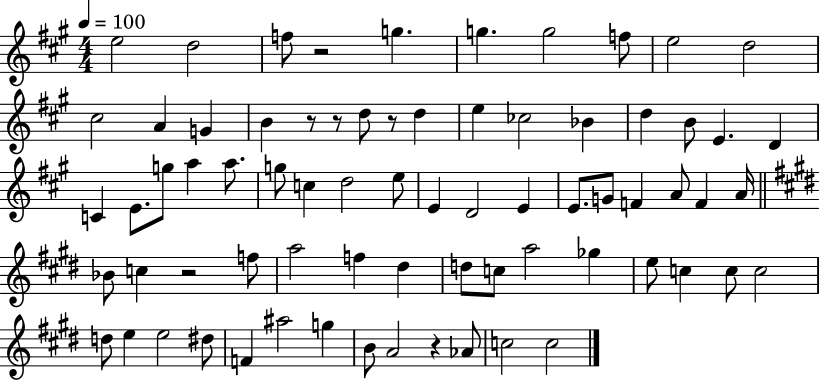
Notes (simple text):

E5/h D5/h F5/e R/h G5/q. G5/q. G5/h F5/e E5/h D5/h C#5/h A4/q G4/q B4/q R/e R/e D5/e R/e D5/q E5/q Cb5/h Bb4/q D5/q B4/e E4/q. D4/q C4/q E4/e. G5/e A5/q A5/e. G5/e C5/q D5/h E5/e E4/q D4/h E4/q E4/e. G4/e F4/q A4/e F4/q A4/s Bb4/e C5/q R/h F5/e A5/h F5/q D#5/q D5/e C5/e A5/h Gb5/q E5/e C5/q C5/e C5/h D5/e E5/q E5/h D#5/e F4/q A#5/h G5/q B4/e A4/h R/q Ab4/e C5/h C5/h